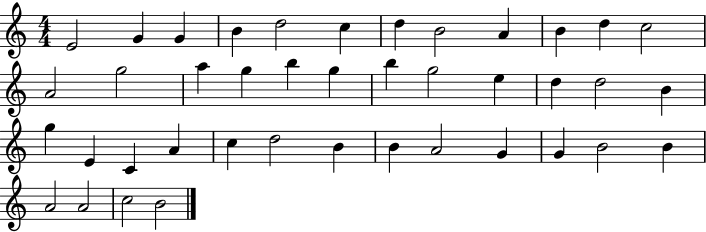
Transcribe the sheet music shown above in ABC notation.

X:1
T:
M:4/4
L:1/8
K:C
E4 G2 G2 | B2 d4 c2 | d2 B4 A2 | B2 d2 c4 |
A4 g4 | a2 g2 b2 g2 | b2 g4 e2 | d2 d4 B2 |
g2 E2 C2 A2 | c2 d4 B2 | B2 A4 G2 | G2 B4 B2 |
A4 A4 | c4 B4 |]